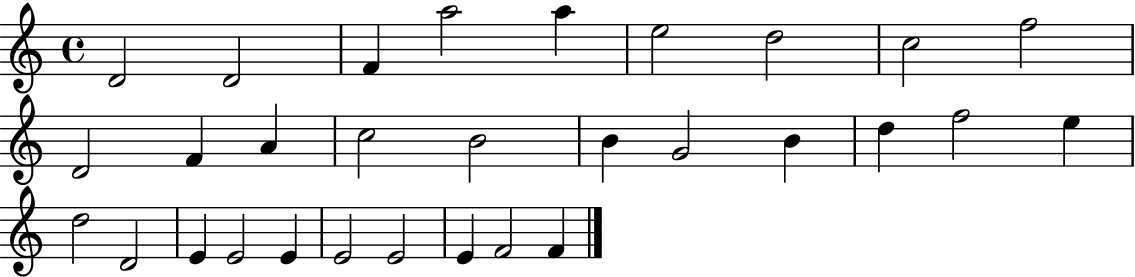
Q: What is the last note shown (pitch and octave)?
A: F4